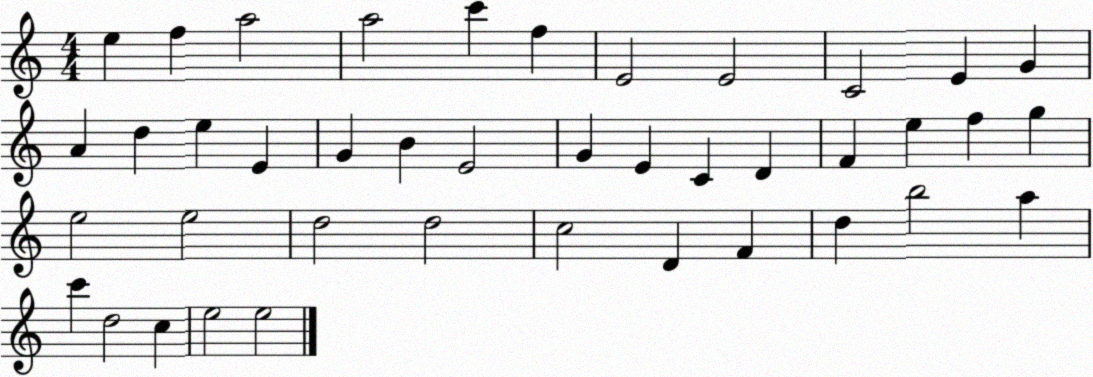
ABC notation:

X:1
T:
M:4/4
L:1/8
K:C
e2 f2 a4 | a4 c'2 f2 | E4 E4 | C4 E2 G2 |
A2 d2 e2 E2 | G2 B2 E4 | G2 E2 C2 D2 | F2 e2 f2 g2 |
e4 e4 | d4 d4 | c4 D2 F2 | d2 b4 a2 |
c'2 d4 c2 | e4 e4 |]